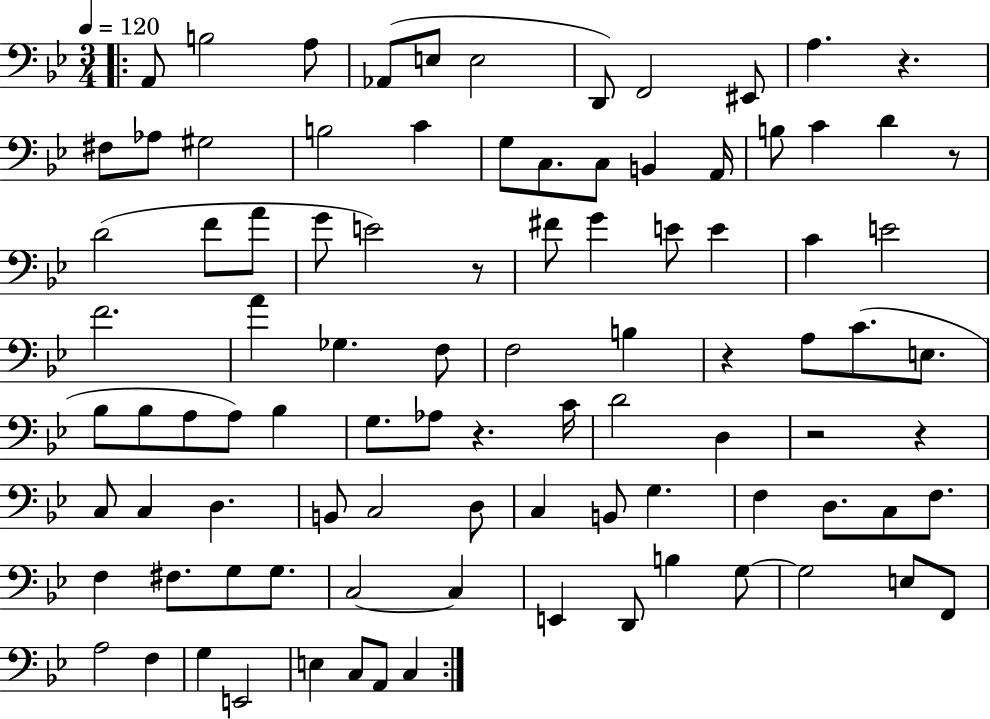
A2/e B3/h A3/e Ab2/e E3/e E3/h D2/e F2/h E#2/e A3/q. R/q. F#3/e Ab3/e G#3/h B3/h C4/q G3/e C3/e. C3/e B2/q A2/s B3/e C4/q D4/q R/e D4/h F4/e A4/e G4/e E4/h R/e F#4/e G4/q E4/e E4/q C4/q E4/h F4/h. A4/q Gb3/q. F3/e F3/h B3/q R/q A3/e C4/e. E3/e. Bb3/e Bb3/e A3/e A3/e Bb3/q G3/e. Ab3/e R/q. C4/s D4/h D3/q R/h R/q C3/e C3/q D3/q. B2/e C3/h D3/e C3/q B2/e G3/q. F3/q D3/e. C3/e F3/e. F3/q F#3/e. G3/e G3/e. C3/h C3/q E2/q D2/e B3/q G3/e G3/h E3/e F2/e A3/h F3/q G3/q E2/h E3/q C3/e A2/e C3/q